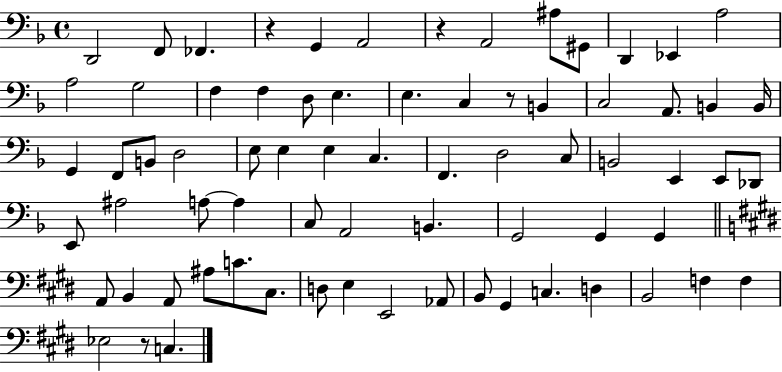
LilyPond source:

{
  \clef bass
  \time 4/4
  \defaultTimeSignature
  \key f \major
  d,2 f,8 fes,4. | r4 g,4 a,2 | r4 a,2 ais8 gis,8 | d,4 ees,4 a2 | \break a2 g2 | f4 f4 d8 e4. | e4. c4 r8 b,4 | c2 a,8. b,4 b,16 | \break g,4 f,8 b,8 d2 | e8 e4 e4 c4. | f,4. d2 c8 | b,2 e,4 e,8 des,8 | \break e,8 ais2 a8~ a4 | c8 a,2 b,4. | g,2 g,4 g,4 | \bar "||" \break \key e \major a,8 b,4 a,8 ais8 c'8. cis8. | d8 e4 e,2 aes,8 | b,8 gis,4 c4. d4 | b,2 f4 f4 | \break ees2 r8 c4. | \bar "|."
}